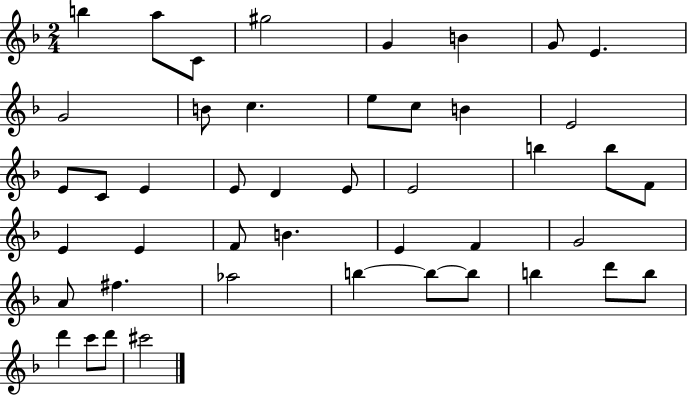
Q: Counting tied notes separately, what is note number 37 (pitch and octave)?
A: B5